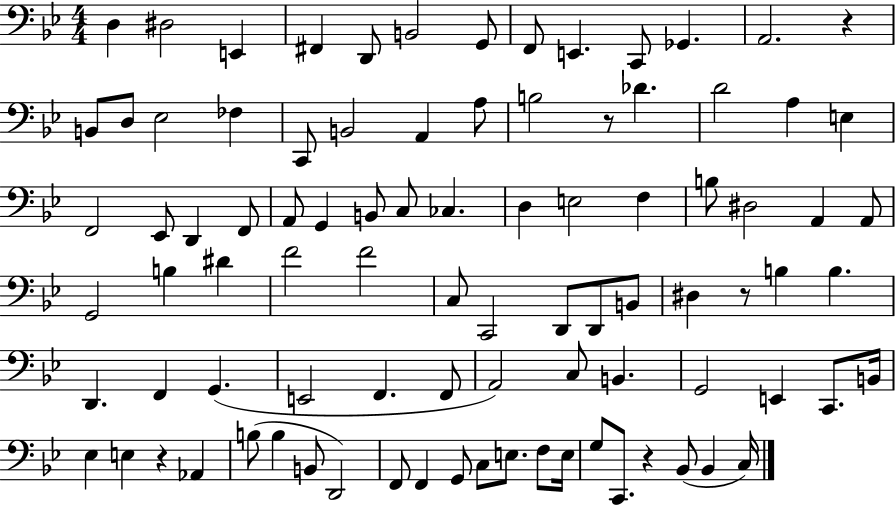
{
  \clef bass
  \numericTimeSignature
  \time 4/4
  \key bes \major
  d4 dis2 e,4 | fis,4 d,8 b,2 g,8 | f,8 e,4. c,8 ges,4. | a,2. r4 | \break b,8 d8 ees2 fes4 | c,8 b,2 a,4 a8 | b2 r8 des'4. | d'2 a4 e4 | \break f,2 ees,8 d,4 f,8 | a,8 g,4 b,8 c8 ces4. | d4 e2 f4 | b8 dis2 a,4 a,8 | \break g,2 b4 dis'4 | f'2 f'2 | c8 c,2 d,8 d,8 b,8 | dis4 r8 b4 b4. | \break d,4. f,4 g,4.( | e,2 f,4. f,8 | a,2) c8 b,4. | g,2 e,4 c,8. b,16 | \break ees4 e4 r4 aes,4 | b8( b4 b,8 d,2) | f,8 f,4 g,8 c8 e8. f8 e16 | g8 c,8. r4 bes,8( bes,4 c16) | \break \bar "|."
}